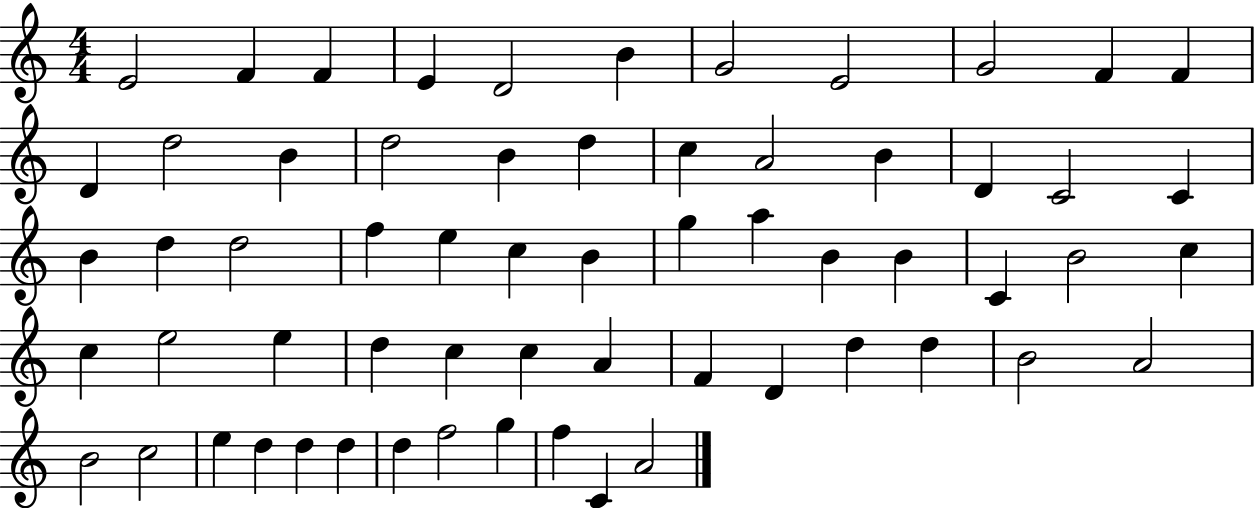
E4/h F4/q F4/q E4/q D4/h B4/q G4/h E4/h G4/h F4/q F4/q D4/q D5/h B4/q D5/h B4/q D5/q C5/q A4/h B4/q D4/q C4/h C4/q B4/q D5/q D5/h F5/q E5/q C5/q B4/q G5/q A5/q B4/q B4/q C4/q B4/h C5/q C5/q E5/h E5/q D5/q C5/q C5/q A4/q F4/q D4/q D5/q D5/q B4/h A4/h B4/h C5/h E5/q D5/q D5/q D5/q D5/q F5/h G5/q F5/q C4/q A4/h